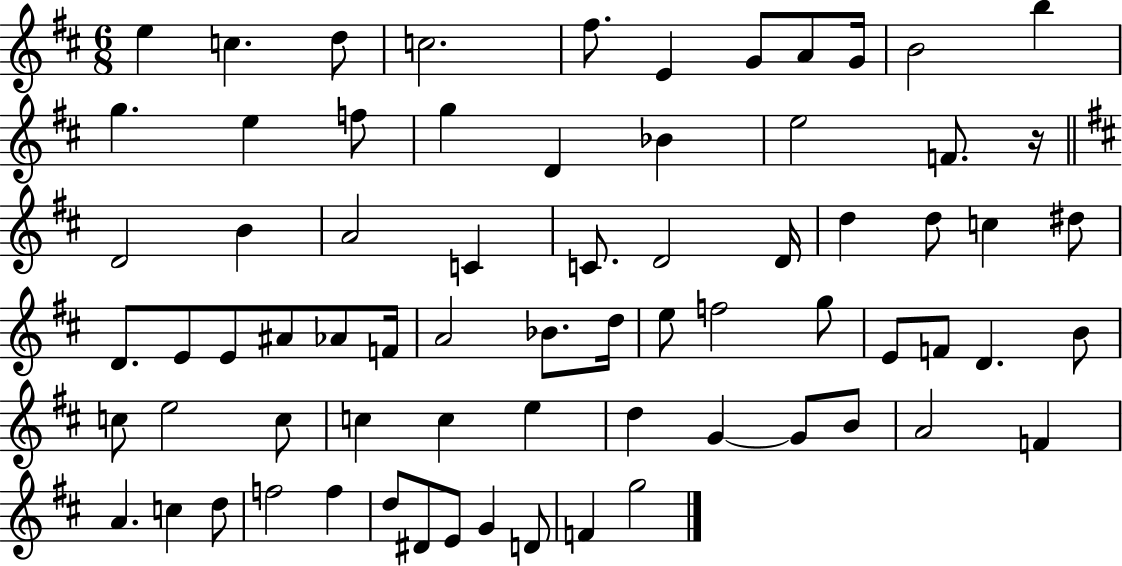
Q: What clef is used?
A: treble